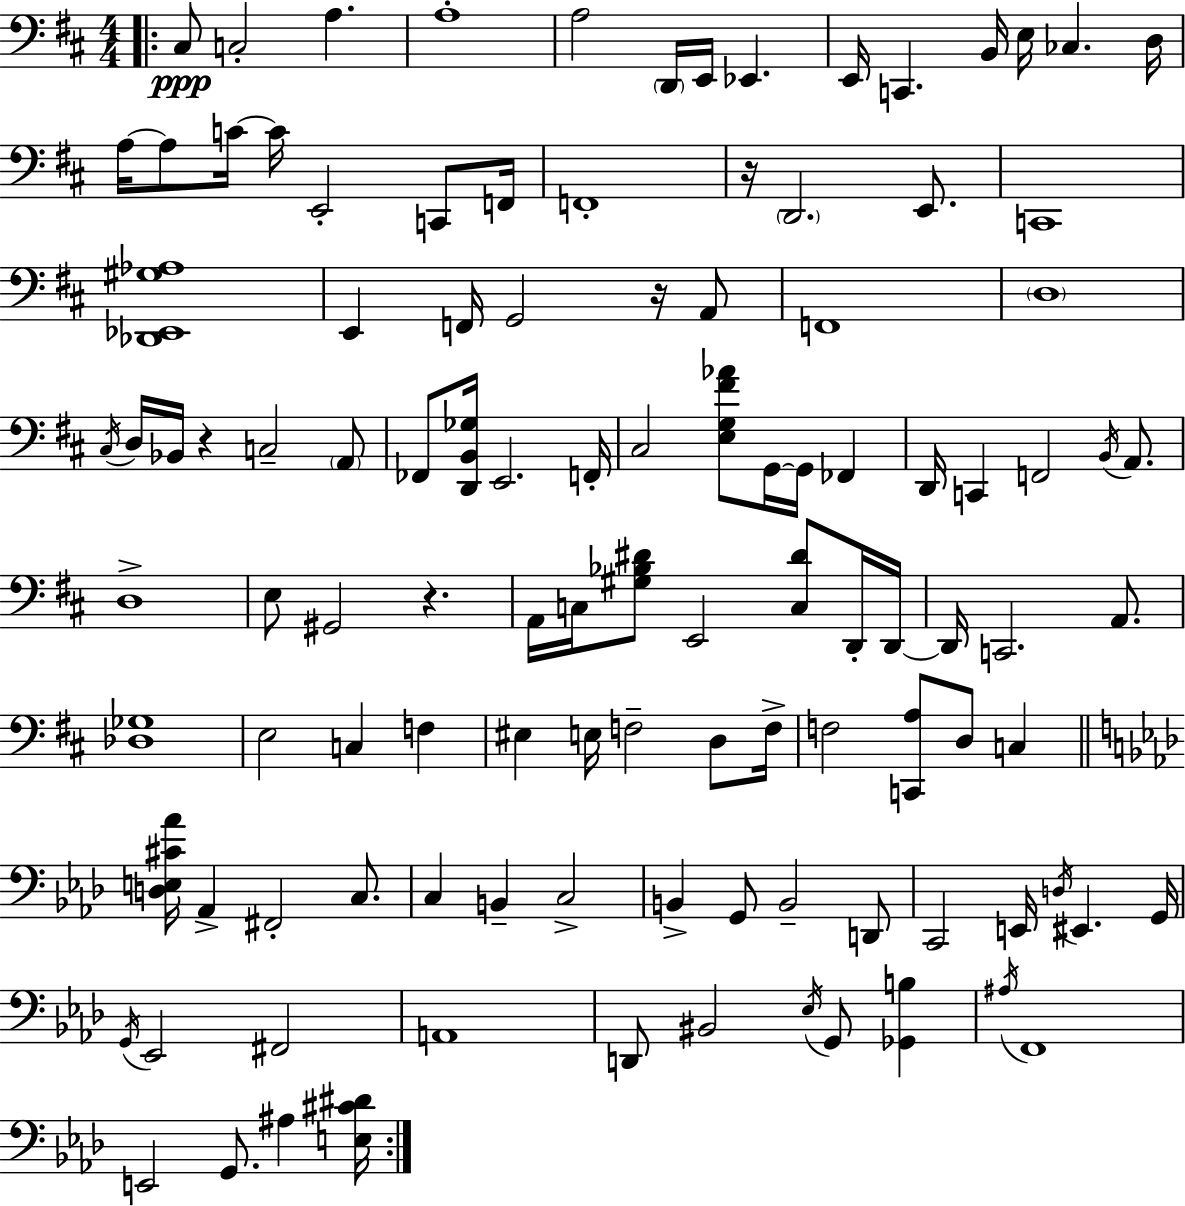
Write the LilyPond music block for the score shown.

{
  \clef bass
  \numericTimeSignature
  \time 4/4
  \key d \major
  \repeat volta 2 { \bar ".|:" cis8\ppp c2-. a4. | a1-. | a2 \parenthesize d,16 e,16 ees,4. | e,16 c,4. b,16 e16 ces4. d16 | \break a16~ a8 c'16~ c'16 e,2-. c,8 f,16 | f,1-. | r16 \parenthesize d,2. e,8. | c,1 | \break <des, ees, gis aes>1 | e,4 f,16 g,2 r16 a,8 | f,1 | \parenthesize d1 | \break \acciaccatura { cis16 } d16 bes,16 r4 c2-- \parenthesize a,8 | fes,8 <d, b, ges>16 e,2. f,16-. | cis2 <e g fis' aes'>8 g,16~ g,16 fes,4 | d,16 c,4 f,2 \acciaccatura { b,16 } a,8. | \break d1-> | e8 gis,2 r4. | a,16 c16 <gis bes dis'>8 e,2 <c dis'>8 d,16-. d,16~ | d,16 c,2. a,8. | \break <des ges>1 | e2 c4 f4 | eis4 e16 f2-- d8 f16-> | f2 <c, a>8 d8 c4 | \break \bar "||" \break \key aes \major <d e cis' aes'>16 aes,4-> fis,2-. c8. | c4 b,4-- c2-> | b,4-> g,8 b,2-- d,8 | c,2 e,16 \acciaccatura { d16 } eis,4. g,16 | \break \acciaccatura { g,16 } ees,2 fis,2 | a,1 | d,8 bis,2 \acciaccatura { ees16 } g,8 <ges, b>4 | \acciaccatura { ais16 } f,1 | \break e,2 g,8. ais4 <e cis' dis'>16 | }
}